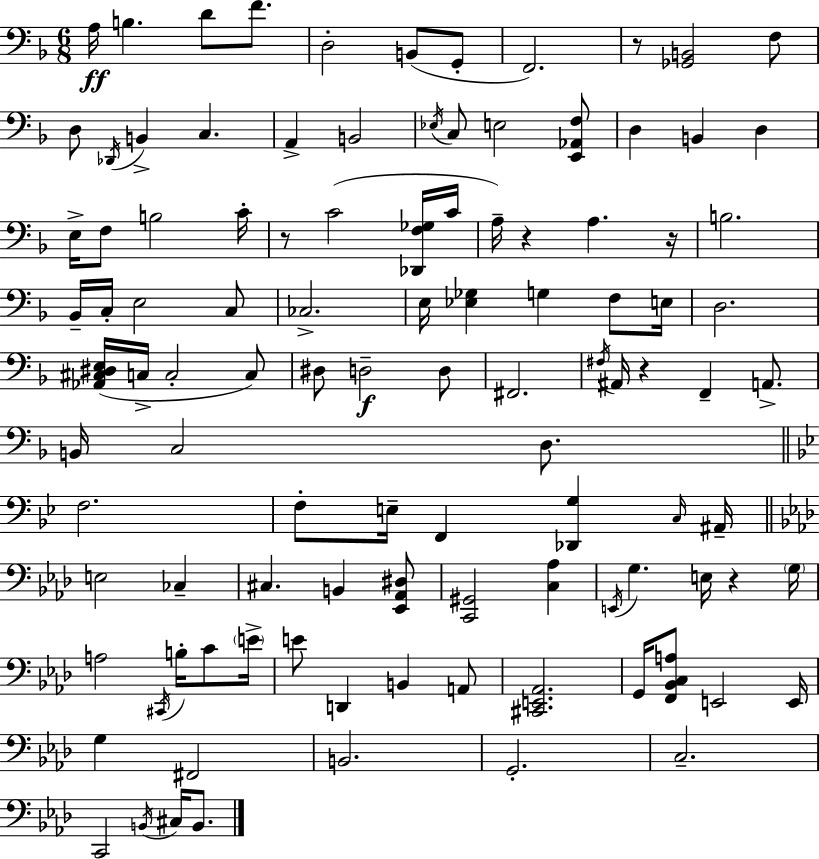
X:1
T:
M:6/8
L:1/8
K:F clef=bass
!ff!A,/2 =B,3 D F3/2 | .D,4 (=B,, .G,, | F,,6) | z [_G,,=B,,]4 F, |
D, {/_D,,/2} !accent!=B,,2 C,3 | !accent!A,,2 =B,,4 | {/_E,/2} C, =E,4 [=E,,_A,,F,] | D,2 =B,,2 D,2 |
!accent!E,/2 F, =B,4 .C/2 | z (C4 [_D,,F,_G,]/2 C/2 | !tenuto!A,/2) z2 A,3 z/2 | =B,6 |
!tenuto!B,,/2 .C,/2 E,4 C, | !accent!_C,6 | E,/2 [_E,_G,]2 =G,2 F, =E,/2 | D,6 |
([_A,,^C,^D,E,]/2 !accent!=C,/2 .=C,4 =C,) | ^D, !f!!tenuto!=D,4 =D, | ^F,,6 | {/^F,/2} ^A,,/2 z2 !tenuto!=F,,2 !accent!=A,,3/2 |
=B,,/2 C,4 D,3/2 ||
K:Bb clef=bass
F,6 | .F, !tenuto!=E,/2 F,,2 [_D,,G,]2 {C,/2} !tenuto!^A,,/2 ||
K:Ab clef=bass
=E,4 !tenuto!_C,2 | ^C,3 =B,,2 [E,,A,,^D,] | [C,,^G,,]4 [C,A,]2 | {/=E,,/2} G,3 =E,/2 z2 G,/2 |
=A,4 {/^C,,/2} .=B,/2 =C !accent!=E/2 | =E =D,,2 =B,,2 =A,, | [^C,,=E,,A,,]6 | G,,/2 [F,,B,,C,=A,] =E,,4 =E,,/2 |
G,2 ^F,,4 | =B,,6 | .G,,6 | !tenuto!C,6 |
C,,4 {/=B,,/2} ^C,/2 =B,,3/2 |]